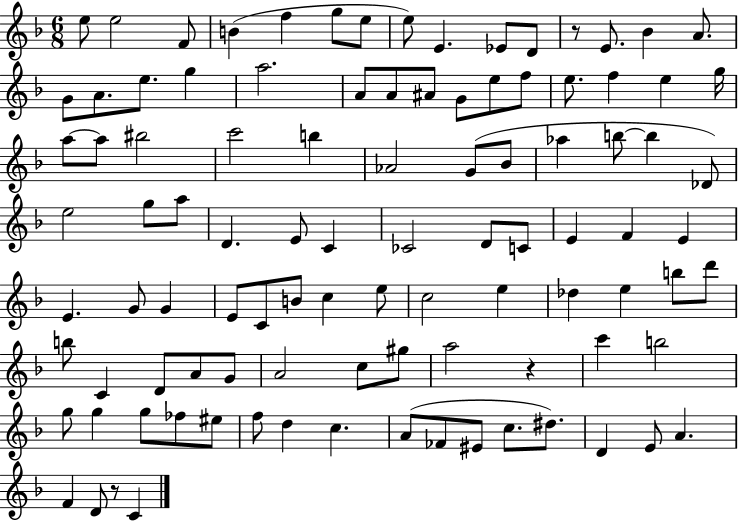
E5/e E5/h F4/e B4/q F5/q G5/e E5/e E5/e E4/q. Eb4/e D4/e R/e E4/e. Bb4/q A4/e. G4/e A4/e. E5/e. G5/q A5/h. A4/e A4/e A#4/e G4/e E5/e F5/e E5/e. F5/q E5/q G5/s A5/e A5/e B#5/h C6/h B5/q Ab4/h G4/e Bb4/e Ab5/q B5/e B5/q Db4/e E5/h G5/e A5/e D4/q. E4/e C4/q Cb4/h D4/e C4/e E4/q F4/q E4/q E4/q. G4/e G4/q E4/e C4/e B4/e C5/q E5/e C5/h E5/q Db5/q E5/q B5/e D6/e B5/e C4/q D4/e A4/e G4/e A4/h C5/e G#5/e A5/h R/q C6/q B5/h G5/e G5/q G5/e Fb5/e E#5/e F5/e D5/q C5/q. A4/e Fb4/e E#4/e C5/e. D#5/e. D4/q E4/e A4/q. F4/q D4/e R/e C4/q